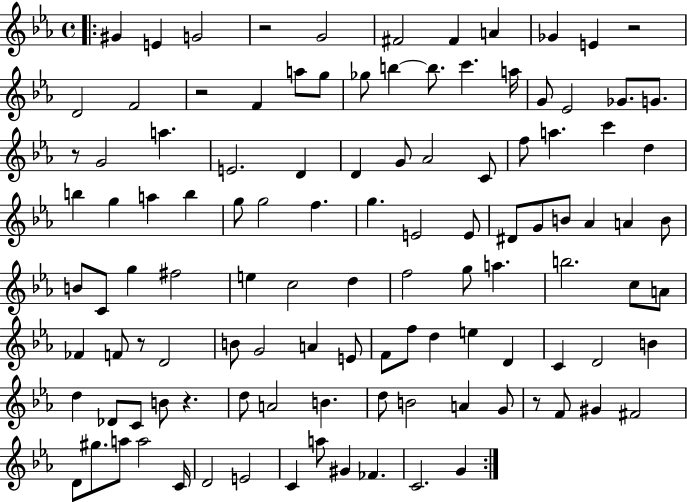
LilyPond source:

{
  \clef treble
  \time 4/4
  \defaultTimeSignature
  \key ees \major
  \repeat volta 2 { \bar ".|:" gis'4 e'4 g'2 | r2 g'2 | fis'2 fis'4 a'4 | ges'4 e'4 r2 | \break d'2 f'2 | r2 f'4 a''8 g''8 | ges''8 b''4~ b''8. c'''4. a''16 | g'8 ees'2 ges'8. g'8. | \break r8 g'2 a''4. | e'2. d'4 | d'4 g'8 aes'2 c'8 | f''8 a''4. c'''4 d''4 | \break b''4 g''4 a''4 b''4 | g''8 g''2 f''4. | g''4. e'2 e'8 | dis'8 g'8 b'8 aes'4 a'4 b'8 | \break b'8 c'8 g''4 fis''2 | e''4 c''2 d''4 | f''2 g''8 a''4. | b''2. c''8 a'8 | \break fes'4 f'8 r8 d'2 | b'8 g'2 a'4 e'8 | f'8 f''8 d''4 e''4 d'4 | c'4 d'2 b'4 | \break d''4 des'8 c'8 b'8 r4. | d''8 a'2 b'4. | d''8 b'2 a'4 g'8 | r8 f'8 gis'4 fis'2 | \break d'8 gis''8. a''8 a''2 c'16 | d'2 e'2 | c'4 a''8 gis'4 fes'4. | c'2. g'4 | \break }
}